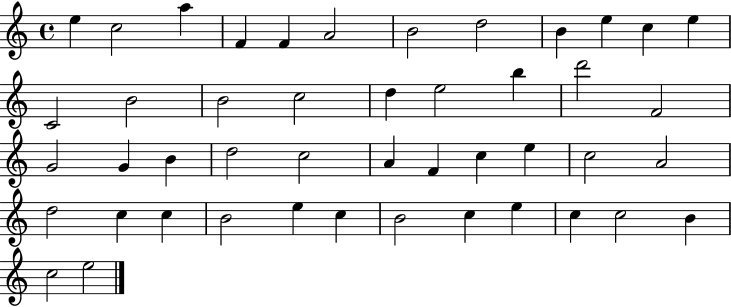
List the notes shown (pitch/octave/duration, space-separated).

E5/q C5/h A5/q F4/q F4/q A4/h B4/h D5/h B4/q E5/q C5/q E5/q C4/h B4/h B4/h C5/h D5/q E5/h B5/q D6/h F4/h G4/h G4/q B4/q D5/h C5/h A4/q F4/q C5/q E5/q C5/h A4/h D5/h C5/q C5/q B4/h E5/q C5/q B4/h C5/q E5/q C5/q C5/h B4/q C5/h E5/h